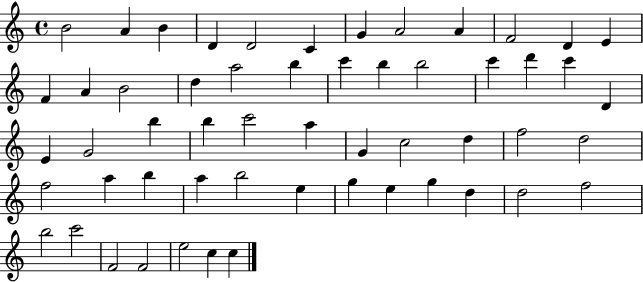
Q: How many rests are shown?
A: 0